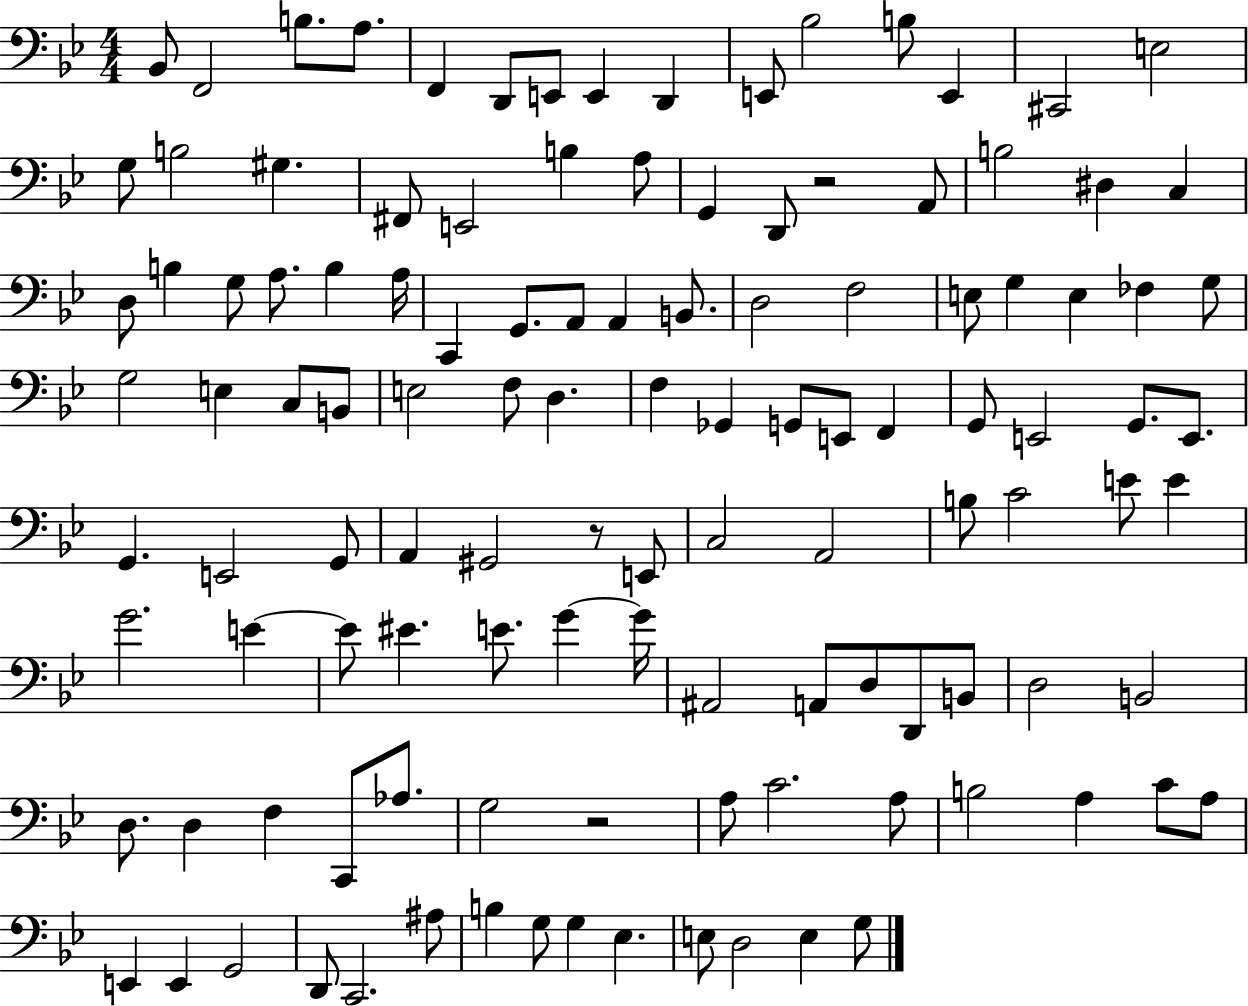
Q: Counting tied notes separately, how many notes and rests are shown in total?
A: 118